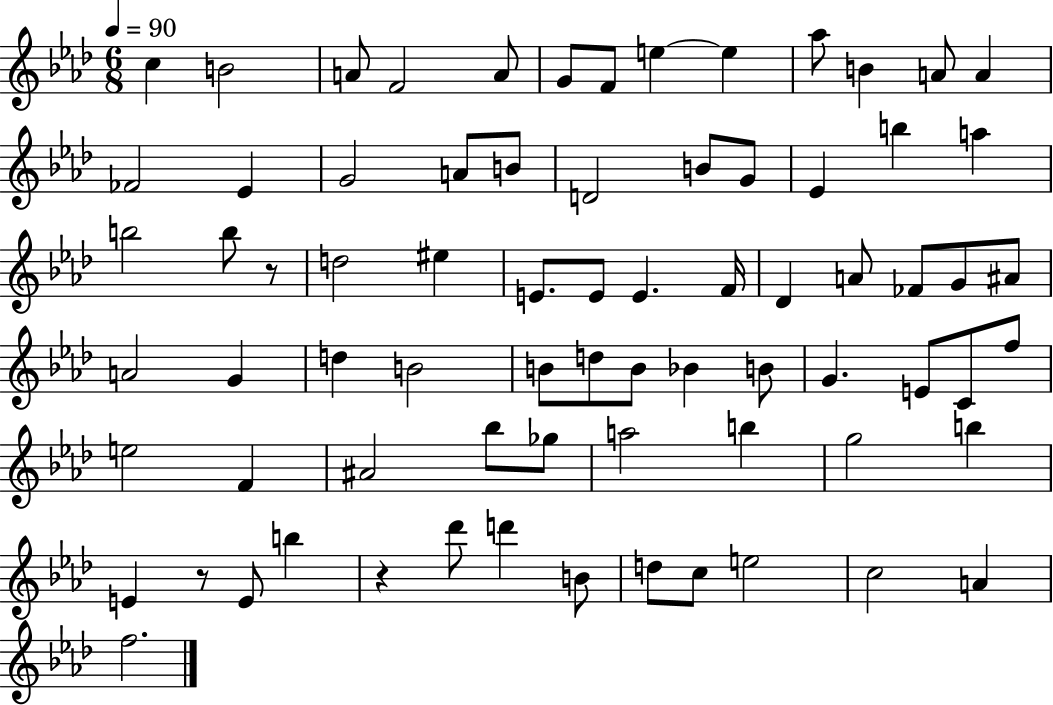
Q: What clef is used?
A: treble